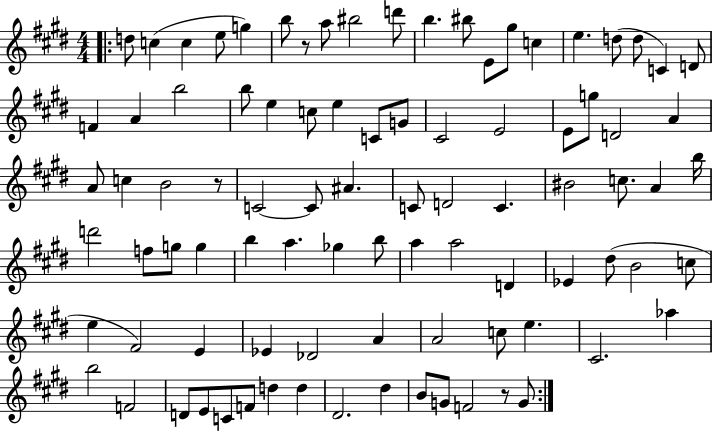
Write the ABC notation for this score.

X:1
T:
M:4/4
L:1/8
K:E
|: =d (=c2 =c2 e =g2) | b z a ^b4 =d' | b3 ^b E g =c2 | e3 (=d =d =C2) =D |
=F2 A2 b4 | b e2 =c e2 =C =G | C4 E4 | E =g =D4 A2 |
A =c2 B4 z | =C4- =C ^A3 | =C =D4 =C3 | ^B4 =c3/2 A2 =b/2 |
=d'4 =f =g =g2 | b2 a3 _g2 b | a2 a4 =D2 | _E2 (d B4 =c |
e2 F4) E2 | _E2 _D4 A2 | A4 =c e3 | C6 _a2 |
b4 =F4 | =D E =C =F =d2 =d2 | D6 d2 | B =G =F4 z =G :|